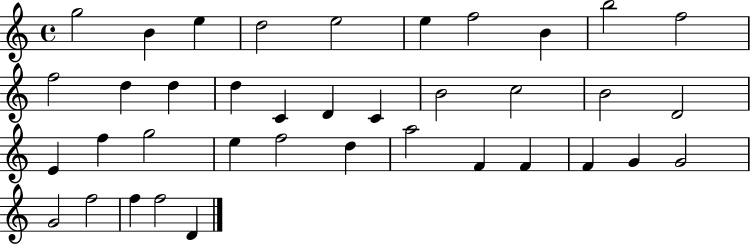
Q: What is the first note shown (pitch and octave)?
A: G5